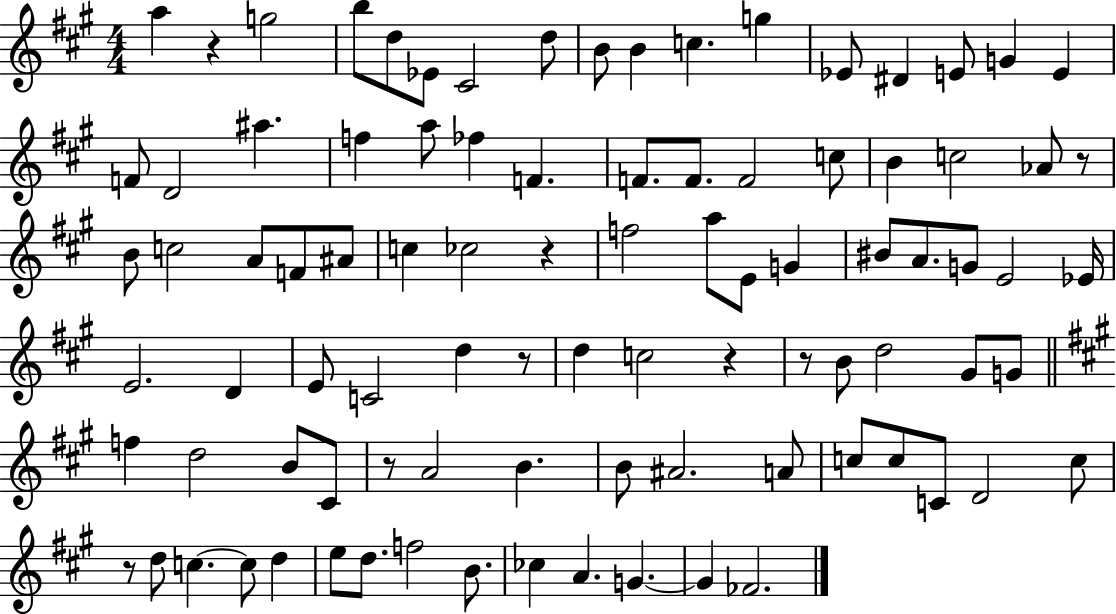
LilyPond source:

{
  \clef treble
  \numericTimeSignature
  \time 4/4
  \key a \major
  a''4 r4 g''2 | b''8 d''8 ees'8 cis'2 d''8 | b'8 b'4 c''4. g''4 | ees'8 dis'4 e'8 g'4 e'4 | \break f'8 d'2 ais''4. | f''4 a''8 fes''4 f'4. | f'8. f'8. f'2 c''8 | b'4 c''2 aes'8 r8 | \break b'8 c''2 a'8 f'8 ais'8 | c''4 ces''2 r4 | f''2 a''8 e'8 g'4 | bis'8 a'8. g'8 e'2 ees'16 | \break e'2. d'4 | e'8 c'2 d''4 r8 | d''4 c''2 r4 | r8 b'8 d''2 gis'8 g'8 | \break \bar "||" \break \key a \major f''4 d''2 b'8 cis'8 | r8 a'2 b'4. | b'8 ais'2. a'8 | c''8 c''8 c'8 d'2 c''8 | \break r8 d''8 c''4.~ c''8 d''4 | e''8 d''8. f''2 b'8. | ces''4 a'4. g'4.~ | g'4 fes'2. | \break \bar "|."
}